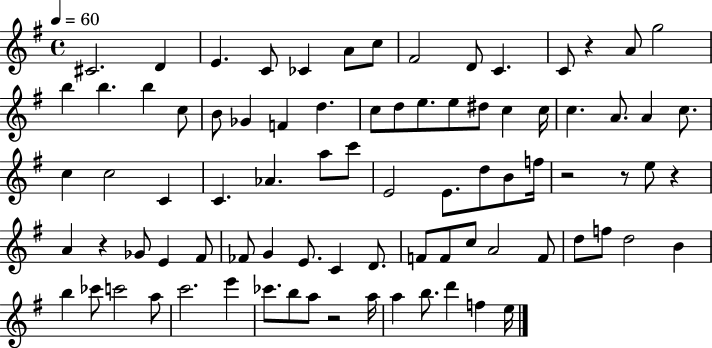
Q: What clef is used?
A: treble